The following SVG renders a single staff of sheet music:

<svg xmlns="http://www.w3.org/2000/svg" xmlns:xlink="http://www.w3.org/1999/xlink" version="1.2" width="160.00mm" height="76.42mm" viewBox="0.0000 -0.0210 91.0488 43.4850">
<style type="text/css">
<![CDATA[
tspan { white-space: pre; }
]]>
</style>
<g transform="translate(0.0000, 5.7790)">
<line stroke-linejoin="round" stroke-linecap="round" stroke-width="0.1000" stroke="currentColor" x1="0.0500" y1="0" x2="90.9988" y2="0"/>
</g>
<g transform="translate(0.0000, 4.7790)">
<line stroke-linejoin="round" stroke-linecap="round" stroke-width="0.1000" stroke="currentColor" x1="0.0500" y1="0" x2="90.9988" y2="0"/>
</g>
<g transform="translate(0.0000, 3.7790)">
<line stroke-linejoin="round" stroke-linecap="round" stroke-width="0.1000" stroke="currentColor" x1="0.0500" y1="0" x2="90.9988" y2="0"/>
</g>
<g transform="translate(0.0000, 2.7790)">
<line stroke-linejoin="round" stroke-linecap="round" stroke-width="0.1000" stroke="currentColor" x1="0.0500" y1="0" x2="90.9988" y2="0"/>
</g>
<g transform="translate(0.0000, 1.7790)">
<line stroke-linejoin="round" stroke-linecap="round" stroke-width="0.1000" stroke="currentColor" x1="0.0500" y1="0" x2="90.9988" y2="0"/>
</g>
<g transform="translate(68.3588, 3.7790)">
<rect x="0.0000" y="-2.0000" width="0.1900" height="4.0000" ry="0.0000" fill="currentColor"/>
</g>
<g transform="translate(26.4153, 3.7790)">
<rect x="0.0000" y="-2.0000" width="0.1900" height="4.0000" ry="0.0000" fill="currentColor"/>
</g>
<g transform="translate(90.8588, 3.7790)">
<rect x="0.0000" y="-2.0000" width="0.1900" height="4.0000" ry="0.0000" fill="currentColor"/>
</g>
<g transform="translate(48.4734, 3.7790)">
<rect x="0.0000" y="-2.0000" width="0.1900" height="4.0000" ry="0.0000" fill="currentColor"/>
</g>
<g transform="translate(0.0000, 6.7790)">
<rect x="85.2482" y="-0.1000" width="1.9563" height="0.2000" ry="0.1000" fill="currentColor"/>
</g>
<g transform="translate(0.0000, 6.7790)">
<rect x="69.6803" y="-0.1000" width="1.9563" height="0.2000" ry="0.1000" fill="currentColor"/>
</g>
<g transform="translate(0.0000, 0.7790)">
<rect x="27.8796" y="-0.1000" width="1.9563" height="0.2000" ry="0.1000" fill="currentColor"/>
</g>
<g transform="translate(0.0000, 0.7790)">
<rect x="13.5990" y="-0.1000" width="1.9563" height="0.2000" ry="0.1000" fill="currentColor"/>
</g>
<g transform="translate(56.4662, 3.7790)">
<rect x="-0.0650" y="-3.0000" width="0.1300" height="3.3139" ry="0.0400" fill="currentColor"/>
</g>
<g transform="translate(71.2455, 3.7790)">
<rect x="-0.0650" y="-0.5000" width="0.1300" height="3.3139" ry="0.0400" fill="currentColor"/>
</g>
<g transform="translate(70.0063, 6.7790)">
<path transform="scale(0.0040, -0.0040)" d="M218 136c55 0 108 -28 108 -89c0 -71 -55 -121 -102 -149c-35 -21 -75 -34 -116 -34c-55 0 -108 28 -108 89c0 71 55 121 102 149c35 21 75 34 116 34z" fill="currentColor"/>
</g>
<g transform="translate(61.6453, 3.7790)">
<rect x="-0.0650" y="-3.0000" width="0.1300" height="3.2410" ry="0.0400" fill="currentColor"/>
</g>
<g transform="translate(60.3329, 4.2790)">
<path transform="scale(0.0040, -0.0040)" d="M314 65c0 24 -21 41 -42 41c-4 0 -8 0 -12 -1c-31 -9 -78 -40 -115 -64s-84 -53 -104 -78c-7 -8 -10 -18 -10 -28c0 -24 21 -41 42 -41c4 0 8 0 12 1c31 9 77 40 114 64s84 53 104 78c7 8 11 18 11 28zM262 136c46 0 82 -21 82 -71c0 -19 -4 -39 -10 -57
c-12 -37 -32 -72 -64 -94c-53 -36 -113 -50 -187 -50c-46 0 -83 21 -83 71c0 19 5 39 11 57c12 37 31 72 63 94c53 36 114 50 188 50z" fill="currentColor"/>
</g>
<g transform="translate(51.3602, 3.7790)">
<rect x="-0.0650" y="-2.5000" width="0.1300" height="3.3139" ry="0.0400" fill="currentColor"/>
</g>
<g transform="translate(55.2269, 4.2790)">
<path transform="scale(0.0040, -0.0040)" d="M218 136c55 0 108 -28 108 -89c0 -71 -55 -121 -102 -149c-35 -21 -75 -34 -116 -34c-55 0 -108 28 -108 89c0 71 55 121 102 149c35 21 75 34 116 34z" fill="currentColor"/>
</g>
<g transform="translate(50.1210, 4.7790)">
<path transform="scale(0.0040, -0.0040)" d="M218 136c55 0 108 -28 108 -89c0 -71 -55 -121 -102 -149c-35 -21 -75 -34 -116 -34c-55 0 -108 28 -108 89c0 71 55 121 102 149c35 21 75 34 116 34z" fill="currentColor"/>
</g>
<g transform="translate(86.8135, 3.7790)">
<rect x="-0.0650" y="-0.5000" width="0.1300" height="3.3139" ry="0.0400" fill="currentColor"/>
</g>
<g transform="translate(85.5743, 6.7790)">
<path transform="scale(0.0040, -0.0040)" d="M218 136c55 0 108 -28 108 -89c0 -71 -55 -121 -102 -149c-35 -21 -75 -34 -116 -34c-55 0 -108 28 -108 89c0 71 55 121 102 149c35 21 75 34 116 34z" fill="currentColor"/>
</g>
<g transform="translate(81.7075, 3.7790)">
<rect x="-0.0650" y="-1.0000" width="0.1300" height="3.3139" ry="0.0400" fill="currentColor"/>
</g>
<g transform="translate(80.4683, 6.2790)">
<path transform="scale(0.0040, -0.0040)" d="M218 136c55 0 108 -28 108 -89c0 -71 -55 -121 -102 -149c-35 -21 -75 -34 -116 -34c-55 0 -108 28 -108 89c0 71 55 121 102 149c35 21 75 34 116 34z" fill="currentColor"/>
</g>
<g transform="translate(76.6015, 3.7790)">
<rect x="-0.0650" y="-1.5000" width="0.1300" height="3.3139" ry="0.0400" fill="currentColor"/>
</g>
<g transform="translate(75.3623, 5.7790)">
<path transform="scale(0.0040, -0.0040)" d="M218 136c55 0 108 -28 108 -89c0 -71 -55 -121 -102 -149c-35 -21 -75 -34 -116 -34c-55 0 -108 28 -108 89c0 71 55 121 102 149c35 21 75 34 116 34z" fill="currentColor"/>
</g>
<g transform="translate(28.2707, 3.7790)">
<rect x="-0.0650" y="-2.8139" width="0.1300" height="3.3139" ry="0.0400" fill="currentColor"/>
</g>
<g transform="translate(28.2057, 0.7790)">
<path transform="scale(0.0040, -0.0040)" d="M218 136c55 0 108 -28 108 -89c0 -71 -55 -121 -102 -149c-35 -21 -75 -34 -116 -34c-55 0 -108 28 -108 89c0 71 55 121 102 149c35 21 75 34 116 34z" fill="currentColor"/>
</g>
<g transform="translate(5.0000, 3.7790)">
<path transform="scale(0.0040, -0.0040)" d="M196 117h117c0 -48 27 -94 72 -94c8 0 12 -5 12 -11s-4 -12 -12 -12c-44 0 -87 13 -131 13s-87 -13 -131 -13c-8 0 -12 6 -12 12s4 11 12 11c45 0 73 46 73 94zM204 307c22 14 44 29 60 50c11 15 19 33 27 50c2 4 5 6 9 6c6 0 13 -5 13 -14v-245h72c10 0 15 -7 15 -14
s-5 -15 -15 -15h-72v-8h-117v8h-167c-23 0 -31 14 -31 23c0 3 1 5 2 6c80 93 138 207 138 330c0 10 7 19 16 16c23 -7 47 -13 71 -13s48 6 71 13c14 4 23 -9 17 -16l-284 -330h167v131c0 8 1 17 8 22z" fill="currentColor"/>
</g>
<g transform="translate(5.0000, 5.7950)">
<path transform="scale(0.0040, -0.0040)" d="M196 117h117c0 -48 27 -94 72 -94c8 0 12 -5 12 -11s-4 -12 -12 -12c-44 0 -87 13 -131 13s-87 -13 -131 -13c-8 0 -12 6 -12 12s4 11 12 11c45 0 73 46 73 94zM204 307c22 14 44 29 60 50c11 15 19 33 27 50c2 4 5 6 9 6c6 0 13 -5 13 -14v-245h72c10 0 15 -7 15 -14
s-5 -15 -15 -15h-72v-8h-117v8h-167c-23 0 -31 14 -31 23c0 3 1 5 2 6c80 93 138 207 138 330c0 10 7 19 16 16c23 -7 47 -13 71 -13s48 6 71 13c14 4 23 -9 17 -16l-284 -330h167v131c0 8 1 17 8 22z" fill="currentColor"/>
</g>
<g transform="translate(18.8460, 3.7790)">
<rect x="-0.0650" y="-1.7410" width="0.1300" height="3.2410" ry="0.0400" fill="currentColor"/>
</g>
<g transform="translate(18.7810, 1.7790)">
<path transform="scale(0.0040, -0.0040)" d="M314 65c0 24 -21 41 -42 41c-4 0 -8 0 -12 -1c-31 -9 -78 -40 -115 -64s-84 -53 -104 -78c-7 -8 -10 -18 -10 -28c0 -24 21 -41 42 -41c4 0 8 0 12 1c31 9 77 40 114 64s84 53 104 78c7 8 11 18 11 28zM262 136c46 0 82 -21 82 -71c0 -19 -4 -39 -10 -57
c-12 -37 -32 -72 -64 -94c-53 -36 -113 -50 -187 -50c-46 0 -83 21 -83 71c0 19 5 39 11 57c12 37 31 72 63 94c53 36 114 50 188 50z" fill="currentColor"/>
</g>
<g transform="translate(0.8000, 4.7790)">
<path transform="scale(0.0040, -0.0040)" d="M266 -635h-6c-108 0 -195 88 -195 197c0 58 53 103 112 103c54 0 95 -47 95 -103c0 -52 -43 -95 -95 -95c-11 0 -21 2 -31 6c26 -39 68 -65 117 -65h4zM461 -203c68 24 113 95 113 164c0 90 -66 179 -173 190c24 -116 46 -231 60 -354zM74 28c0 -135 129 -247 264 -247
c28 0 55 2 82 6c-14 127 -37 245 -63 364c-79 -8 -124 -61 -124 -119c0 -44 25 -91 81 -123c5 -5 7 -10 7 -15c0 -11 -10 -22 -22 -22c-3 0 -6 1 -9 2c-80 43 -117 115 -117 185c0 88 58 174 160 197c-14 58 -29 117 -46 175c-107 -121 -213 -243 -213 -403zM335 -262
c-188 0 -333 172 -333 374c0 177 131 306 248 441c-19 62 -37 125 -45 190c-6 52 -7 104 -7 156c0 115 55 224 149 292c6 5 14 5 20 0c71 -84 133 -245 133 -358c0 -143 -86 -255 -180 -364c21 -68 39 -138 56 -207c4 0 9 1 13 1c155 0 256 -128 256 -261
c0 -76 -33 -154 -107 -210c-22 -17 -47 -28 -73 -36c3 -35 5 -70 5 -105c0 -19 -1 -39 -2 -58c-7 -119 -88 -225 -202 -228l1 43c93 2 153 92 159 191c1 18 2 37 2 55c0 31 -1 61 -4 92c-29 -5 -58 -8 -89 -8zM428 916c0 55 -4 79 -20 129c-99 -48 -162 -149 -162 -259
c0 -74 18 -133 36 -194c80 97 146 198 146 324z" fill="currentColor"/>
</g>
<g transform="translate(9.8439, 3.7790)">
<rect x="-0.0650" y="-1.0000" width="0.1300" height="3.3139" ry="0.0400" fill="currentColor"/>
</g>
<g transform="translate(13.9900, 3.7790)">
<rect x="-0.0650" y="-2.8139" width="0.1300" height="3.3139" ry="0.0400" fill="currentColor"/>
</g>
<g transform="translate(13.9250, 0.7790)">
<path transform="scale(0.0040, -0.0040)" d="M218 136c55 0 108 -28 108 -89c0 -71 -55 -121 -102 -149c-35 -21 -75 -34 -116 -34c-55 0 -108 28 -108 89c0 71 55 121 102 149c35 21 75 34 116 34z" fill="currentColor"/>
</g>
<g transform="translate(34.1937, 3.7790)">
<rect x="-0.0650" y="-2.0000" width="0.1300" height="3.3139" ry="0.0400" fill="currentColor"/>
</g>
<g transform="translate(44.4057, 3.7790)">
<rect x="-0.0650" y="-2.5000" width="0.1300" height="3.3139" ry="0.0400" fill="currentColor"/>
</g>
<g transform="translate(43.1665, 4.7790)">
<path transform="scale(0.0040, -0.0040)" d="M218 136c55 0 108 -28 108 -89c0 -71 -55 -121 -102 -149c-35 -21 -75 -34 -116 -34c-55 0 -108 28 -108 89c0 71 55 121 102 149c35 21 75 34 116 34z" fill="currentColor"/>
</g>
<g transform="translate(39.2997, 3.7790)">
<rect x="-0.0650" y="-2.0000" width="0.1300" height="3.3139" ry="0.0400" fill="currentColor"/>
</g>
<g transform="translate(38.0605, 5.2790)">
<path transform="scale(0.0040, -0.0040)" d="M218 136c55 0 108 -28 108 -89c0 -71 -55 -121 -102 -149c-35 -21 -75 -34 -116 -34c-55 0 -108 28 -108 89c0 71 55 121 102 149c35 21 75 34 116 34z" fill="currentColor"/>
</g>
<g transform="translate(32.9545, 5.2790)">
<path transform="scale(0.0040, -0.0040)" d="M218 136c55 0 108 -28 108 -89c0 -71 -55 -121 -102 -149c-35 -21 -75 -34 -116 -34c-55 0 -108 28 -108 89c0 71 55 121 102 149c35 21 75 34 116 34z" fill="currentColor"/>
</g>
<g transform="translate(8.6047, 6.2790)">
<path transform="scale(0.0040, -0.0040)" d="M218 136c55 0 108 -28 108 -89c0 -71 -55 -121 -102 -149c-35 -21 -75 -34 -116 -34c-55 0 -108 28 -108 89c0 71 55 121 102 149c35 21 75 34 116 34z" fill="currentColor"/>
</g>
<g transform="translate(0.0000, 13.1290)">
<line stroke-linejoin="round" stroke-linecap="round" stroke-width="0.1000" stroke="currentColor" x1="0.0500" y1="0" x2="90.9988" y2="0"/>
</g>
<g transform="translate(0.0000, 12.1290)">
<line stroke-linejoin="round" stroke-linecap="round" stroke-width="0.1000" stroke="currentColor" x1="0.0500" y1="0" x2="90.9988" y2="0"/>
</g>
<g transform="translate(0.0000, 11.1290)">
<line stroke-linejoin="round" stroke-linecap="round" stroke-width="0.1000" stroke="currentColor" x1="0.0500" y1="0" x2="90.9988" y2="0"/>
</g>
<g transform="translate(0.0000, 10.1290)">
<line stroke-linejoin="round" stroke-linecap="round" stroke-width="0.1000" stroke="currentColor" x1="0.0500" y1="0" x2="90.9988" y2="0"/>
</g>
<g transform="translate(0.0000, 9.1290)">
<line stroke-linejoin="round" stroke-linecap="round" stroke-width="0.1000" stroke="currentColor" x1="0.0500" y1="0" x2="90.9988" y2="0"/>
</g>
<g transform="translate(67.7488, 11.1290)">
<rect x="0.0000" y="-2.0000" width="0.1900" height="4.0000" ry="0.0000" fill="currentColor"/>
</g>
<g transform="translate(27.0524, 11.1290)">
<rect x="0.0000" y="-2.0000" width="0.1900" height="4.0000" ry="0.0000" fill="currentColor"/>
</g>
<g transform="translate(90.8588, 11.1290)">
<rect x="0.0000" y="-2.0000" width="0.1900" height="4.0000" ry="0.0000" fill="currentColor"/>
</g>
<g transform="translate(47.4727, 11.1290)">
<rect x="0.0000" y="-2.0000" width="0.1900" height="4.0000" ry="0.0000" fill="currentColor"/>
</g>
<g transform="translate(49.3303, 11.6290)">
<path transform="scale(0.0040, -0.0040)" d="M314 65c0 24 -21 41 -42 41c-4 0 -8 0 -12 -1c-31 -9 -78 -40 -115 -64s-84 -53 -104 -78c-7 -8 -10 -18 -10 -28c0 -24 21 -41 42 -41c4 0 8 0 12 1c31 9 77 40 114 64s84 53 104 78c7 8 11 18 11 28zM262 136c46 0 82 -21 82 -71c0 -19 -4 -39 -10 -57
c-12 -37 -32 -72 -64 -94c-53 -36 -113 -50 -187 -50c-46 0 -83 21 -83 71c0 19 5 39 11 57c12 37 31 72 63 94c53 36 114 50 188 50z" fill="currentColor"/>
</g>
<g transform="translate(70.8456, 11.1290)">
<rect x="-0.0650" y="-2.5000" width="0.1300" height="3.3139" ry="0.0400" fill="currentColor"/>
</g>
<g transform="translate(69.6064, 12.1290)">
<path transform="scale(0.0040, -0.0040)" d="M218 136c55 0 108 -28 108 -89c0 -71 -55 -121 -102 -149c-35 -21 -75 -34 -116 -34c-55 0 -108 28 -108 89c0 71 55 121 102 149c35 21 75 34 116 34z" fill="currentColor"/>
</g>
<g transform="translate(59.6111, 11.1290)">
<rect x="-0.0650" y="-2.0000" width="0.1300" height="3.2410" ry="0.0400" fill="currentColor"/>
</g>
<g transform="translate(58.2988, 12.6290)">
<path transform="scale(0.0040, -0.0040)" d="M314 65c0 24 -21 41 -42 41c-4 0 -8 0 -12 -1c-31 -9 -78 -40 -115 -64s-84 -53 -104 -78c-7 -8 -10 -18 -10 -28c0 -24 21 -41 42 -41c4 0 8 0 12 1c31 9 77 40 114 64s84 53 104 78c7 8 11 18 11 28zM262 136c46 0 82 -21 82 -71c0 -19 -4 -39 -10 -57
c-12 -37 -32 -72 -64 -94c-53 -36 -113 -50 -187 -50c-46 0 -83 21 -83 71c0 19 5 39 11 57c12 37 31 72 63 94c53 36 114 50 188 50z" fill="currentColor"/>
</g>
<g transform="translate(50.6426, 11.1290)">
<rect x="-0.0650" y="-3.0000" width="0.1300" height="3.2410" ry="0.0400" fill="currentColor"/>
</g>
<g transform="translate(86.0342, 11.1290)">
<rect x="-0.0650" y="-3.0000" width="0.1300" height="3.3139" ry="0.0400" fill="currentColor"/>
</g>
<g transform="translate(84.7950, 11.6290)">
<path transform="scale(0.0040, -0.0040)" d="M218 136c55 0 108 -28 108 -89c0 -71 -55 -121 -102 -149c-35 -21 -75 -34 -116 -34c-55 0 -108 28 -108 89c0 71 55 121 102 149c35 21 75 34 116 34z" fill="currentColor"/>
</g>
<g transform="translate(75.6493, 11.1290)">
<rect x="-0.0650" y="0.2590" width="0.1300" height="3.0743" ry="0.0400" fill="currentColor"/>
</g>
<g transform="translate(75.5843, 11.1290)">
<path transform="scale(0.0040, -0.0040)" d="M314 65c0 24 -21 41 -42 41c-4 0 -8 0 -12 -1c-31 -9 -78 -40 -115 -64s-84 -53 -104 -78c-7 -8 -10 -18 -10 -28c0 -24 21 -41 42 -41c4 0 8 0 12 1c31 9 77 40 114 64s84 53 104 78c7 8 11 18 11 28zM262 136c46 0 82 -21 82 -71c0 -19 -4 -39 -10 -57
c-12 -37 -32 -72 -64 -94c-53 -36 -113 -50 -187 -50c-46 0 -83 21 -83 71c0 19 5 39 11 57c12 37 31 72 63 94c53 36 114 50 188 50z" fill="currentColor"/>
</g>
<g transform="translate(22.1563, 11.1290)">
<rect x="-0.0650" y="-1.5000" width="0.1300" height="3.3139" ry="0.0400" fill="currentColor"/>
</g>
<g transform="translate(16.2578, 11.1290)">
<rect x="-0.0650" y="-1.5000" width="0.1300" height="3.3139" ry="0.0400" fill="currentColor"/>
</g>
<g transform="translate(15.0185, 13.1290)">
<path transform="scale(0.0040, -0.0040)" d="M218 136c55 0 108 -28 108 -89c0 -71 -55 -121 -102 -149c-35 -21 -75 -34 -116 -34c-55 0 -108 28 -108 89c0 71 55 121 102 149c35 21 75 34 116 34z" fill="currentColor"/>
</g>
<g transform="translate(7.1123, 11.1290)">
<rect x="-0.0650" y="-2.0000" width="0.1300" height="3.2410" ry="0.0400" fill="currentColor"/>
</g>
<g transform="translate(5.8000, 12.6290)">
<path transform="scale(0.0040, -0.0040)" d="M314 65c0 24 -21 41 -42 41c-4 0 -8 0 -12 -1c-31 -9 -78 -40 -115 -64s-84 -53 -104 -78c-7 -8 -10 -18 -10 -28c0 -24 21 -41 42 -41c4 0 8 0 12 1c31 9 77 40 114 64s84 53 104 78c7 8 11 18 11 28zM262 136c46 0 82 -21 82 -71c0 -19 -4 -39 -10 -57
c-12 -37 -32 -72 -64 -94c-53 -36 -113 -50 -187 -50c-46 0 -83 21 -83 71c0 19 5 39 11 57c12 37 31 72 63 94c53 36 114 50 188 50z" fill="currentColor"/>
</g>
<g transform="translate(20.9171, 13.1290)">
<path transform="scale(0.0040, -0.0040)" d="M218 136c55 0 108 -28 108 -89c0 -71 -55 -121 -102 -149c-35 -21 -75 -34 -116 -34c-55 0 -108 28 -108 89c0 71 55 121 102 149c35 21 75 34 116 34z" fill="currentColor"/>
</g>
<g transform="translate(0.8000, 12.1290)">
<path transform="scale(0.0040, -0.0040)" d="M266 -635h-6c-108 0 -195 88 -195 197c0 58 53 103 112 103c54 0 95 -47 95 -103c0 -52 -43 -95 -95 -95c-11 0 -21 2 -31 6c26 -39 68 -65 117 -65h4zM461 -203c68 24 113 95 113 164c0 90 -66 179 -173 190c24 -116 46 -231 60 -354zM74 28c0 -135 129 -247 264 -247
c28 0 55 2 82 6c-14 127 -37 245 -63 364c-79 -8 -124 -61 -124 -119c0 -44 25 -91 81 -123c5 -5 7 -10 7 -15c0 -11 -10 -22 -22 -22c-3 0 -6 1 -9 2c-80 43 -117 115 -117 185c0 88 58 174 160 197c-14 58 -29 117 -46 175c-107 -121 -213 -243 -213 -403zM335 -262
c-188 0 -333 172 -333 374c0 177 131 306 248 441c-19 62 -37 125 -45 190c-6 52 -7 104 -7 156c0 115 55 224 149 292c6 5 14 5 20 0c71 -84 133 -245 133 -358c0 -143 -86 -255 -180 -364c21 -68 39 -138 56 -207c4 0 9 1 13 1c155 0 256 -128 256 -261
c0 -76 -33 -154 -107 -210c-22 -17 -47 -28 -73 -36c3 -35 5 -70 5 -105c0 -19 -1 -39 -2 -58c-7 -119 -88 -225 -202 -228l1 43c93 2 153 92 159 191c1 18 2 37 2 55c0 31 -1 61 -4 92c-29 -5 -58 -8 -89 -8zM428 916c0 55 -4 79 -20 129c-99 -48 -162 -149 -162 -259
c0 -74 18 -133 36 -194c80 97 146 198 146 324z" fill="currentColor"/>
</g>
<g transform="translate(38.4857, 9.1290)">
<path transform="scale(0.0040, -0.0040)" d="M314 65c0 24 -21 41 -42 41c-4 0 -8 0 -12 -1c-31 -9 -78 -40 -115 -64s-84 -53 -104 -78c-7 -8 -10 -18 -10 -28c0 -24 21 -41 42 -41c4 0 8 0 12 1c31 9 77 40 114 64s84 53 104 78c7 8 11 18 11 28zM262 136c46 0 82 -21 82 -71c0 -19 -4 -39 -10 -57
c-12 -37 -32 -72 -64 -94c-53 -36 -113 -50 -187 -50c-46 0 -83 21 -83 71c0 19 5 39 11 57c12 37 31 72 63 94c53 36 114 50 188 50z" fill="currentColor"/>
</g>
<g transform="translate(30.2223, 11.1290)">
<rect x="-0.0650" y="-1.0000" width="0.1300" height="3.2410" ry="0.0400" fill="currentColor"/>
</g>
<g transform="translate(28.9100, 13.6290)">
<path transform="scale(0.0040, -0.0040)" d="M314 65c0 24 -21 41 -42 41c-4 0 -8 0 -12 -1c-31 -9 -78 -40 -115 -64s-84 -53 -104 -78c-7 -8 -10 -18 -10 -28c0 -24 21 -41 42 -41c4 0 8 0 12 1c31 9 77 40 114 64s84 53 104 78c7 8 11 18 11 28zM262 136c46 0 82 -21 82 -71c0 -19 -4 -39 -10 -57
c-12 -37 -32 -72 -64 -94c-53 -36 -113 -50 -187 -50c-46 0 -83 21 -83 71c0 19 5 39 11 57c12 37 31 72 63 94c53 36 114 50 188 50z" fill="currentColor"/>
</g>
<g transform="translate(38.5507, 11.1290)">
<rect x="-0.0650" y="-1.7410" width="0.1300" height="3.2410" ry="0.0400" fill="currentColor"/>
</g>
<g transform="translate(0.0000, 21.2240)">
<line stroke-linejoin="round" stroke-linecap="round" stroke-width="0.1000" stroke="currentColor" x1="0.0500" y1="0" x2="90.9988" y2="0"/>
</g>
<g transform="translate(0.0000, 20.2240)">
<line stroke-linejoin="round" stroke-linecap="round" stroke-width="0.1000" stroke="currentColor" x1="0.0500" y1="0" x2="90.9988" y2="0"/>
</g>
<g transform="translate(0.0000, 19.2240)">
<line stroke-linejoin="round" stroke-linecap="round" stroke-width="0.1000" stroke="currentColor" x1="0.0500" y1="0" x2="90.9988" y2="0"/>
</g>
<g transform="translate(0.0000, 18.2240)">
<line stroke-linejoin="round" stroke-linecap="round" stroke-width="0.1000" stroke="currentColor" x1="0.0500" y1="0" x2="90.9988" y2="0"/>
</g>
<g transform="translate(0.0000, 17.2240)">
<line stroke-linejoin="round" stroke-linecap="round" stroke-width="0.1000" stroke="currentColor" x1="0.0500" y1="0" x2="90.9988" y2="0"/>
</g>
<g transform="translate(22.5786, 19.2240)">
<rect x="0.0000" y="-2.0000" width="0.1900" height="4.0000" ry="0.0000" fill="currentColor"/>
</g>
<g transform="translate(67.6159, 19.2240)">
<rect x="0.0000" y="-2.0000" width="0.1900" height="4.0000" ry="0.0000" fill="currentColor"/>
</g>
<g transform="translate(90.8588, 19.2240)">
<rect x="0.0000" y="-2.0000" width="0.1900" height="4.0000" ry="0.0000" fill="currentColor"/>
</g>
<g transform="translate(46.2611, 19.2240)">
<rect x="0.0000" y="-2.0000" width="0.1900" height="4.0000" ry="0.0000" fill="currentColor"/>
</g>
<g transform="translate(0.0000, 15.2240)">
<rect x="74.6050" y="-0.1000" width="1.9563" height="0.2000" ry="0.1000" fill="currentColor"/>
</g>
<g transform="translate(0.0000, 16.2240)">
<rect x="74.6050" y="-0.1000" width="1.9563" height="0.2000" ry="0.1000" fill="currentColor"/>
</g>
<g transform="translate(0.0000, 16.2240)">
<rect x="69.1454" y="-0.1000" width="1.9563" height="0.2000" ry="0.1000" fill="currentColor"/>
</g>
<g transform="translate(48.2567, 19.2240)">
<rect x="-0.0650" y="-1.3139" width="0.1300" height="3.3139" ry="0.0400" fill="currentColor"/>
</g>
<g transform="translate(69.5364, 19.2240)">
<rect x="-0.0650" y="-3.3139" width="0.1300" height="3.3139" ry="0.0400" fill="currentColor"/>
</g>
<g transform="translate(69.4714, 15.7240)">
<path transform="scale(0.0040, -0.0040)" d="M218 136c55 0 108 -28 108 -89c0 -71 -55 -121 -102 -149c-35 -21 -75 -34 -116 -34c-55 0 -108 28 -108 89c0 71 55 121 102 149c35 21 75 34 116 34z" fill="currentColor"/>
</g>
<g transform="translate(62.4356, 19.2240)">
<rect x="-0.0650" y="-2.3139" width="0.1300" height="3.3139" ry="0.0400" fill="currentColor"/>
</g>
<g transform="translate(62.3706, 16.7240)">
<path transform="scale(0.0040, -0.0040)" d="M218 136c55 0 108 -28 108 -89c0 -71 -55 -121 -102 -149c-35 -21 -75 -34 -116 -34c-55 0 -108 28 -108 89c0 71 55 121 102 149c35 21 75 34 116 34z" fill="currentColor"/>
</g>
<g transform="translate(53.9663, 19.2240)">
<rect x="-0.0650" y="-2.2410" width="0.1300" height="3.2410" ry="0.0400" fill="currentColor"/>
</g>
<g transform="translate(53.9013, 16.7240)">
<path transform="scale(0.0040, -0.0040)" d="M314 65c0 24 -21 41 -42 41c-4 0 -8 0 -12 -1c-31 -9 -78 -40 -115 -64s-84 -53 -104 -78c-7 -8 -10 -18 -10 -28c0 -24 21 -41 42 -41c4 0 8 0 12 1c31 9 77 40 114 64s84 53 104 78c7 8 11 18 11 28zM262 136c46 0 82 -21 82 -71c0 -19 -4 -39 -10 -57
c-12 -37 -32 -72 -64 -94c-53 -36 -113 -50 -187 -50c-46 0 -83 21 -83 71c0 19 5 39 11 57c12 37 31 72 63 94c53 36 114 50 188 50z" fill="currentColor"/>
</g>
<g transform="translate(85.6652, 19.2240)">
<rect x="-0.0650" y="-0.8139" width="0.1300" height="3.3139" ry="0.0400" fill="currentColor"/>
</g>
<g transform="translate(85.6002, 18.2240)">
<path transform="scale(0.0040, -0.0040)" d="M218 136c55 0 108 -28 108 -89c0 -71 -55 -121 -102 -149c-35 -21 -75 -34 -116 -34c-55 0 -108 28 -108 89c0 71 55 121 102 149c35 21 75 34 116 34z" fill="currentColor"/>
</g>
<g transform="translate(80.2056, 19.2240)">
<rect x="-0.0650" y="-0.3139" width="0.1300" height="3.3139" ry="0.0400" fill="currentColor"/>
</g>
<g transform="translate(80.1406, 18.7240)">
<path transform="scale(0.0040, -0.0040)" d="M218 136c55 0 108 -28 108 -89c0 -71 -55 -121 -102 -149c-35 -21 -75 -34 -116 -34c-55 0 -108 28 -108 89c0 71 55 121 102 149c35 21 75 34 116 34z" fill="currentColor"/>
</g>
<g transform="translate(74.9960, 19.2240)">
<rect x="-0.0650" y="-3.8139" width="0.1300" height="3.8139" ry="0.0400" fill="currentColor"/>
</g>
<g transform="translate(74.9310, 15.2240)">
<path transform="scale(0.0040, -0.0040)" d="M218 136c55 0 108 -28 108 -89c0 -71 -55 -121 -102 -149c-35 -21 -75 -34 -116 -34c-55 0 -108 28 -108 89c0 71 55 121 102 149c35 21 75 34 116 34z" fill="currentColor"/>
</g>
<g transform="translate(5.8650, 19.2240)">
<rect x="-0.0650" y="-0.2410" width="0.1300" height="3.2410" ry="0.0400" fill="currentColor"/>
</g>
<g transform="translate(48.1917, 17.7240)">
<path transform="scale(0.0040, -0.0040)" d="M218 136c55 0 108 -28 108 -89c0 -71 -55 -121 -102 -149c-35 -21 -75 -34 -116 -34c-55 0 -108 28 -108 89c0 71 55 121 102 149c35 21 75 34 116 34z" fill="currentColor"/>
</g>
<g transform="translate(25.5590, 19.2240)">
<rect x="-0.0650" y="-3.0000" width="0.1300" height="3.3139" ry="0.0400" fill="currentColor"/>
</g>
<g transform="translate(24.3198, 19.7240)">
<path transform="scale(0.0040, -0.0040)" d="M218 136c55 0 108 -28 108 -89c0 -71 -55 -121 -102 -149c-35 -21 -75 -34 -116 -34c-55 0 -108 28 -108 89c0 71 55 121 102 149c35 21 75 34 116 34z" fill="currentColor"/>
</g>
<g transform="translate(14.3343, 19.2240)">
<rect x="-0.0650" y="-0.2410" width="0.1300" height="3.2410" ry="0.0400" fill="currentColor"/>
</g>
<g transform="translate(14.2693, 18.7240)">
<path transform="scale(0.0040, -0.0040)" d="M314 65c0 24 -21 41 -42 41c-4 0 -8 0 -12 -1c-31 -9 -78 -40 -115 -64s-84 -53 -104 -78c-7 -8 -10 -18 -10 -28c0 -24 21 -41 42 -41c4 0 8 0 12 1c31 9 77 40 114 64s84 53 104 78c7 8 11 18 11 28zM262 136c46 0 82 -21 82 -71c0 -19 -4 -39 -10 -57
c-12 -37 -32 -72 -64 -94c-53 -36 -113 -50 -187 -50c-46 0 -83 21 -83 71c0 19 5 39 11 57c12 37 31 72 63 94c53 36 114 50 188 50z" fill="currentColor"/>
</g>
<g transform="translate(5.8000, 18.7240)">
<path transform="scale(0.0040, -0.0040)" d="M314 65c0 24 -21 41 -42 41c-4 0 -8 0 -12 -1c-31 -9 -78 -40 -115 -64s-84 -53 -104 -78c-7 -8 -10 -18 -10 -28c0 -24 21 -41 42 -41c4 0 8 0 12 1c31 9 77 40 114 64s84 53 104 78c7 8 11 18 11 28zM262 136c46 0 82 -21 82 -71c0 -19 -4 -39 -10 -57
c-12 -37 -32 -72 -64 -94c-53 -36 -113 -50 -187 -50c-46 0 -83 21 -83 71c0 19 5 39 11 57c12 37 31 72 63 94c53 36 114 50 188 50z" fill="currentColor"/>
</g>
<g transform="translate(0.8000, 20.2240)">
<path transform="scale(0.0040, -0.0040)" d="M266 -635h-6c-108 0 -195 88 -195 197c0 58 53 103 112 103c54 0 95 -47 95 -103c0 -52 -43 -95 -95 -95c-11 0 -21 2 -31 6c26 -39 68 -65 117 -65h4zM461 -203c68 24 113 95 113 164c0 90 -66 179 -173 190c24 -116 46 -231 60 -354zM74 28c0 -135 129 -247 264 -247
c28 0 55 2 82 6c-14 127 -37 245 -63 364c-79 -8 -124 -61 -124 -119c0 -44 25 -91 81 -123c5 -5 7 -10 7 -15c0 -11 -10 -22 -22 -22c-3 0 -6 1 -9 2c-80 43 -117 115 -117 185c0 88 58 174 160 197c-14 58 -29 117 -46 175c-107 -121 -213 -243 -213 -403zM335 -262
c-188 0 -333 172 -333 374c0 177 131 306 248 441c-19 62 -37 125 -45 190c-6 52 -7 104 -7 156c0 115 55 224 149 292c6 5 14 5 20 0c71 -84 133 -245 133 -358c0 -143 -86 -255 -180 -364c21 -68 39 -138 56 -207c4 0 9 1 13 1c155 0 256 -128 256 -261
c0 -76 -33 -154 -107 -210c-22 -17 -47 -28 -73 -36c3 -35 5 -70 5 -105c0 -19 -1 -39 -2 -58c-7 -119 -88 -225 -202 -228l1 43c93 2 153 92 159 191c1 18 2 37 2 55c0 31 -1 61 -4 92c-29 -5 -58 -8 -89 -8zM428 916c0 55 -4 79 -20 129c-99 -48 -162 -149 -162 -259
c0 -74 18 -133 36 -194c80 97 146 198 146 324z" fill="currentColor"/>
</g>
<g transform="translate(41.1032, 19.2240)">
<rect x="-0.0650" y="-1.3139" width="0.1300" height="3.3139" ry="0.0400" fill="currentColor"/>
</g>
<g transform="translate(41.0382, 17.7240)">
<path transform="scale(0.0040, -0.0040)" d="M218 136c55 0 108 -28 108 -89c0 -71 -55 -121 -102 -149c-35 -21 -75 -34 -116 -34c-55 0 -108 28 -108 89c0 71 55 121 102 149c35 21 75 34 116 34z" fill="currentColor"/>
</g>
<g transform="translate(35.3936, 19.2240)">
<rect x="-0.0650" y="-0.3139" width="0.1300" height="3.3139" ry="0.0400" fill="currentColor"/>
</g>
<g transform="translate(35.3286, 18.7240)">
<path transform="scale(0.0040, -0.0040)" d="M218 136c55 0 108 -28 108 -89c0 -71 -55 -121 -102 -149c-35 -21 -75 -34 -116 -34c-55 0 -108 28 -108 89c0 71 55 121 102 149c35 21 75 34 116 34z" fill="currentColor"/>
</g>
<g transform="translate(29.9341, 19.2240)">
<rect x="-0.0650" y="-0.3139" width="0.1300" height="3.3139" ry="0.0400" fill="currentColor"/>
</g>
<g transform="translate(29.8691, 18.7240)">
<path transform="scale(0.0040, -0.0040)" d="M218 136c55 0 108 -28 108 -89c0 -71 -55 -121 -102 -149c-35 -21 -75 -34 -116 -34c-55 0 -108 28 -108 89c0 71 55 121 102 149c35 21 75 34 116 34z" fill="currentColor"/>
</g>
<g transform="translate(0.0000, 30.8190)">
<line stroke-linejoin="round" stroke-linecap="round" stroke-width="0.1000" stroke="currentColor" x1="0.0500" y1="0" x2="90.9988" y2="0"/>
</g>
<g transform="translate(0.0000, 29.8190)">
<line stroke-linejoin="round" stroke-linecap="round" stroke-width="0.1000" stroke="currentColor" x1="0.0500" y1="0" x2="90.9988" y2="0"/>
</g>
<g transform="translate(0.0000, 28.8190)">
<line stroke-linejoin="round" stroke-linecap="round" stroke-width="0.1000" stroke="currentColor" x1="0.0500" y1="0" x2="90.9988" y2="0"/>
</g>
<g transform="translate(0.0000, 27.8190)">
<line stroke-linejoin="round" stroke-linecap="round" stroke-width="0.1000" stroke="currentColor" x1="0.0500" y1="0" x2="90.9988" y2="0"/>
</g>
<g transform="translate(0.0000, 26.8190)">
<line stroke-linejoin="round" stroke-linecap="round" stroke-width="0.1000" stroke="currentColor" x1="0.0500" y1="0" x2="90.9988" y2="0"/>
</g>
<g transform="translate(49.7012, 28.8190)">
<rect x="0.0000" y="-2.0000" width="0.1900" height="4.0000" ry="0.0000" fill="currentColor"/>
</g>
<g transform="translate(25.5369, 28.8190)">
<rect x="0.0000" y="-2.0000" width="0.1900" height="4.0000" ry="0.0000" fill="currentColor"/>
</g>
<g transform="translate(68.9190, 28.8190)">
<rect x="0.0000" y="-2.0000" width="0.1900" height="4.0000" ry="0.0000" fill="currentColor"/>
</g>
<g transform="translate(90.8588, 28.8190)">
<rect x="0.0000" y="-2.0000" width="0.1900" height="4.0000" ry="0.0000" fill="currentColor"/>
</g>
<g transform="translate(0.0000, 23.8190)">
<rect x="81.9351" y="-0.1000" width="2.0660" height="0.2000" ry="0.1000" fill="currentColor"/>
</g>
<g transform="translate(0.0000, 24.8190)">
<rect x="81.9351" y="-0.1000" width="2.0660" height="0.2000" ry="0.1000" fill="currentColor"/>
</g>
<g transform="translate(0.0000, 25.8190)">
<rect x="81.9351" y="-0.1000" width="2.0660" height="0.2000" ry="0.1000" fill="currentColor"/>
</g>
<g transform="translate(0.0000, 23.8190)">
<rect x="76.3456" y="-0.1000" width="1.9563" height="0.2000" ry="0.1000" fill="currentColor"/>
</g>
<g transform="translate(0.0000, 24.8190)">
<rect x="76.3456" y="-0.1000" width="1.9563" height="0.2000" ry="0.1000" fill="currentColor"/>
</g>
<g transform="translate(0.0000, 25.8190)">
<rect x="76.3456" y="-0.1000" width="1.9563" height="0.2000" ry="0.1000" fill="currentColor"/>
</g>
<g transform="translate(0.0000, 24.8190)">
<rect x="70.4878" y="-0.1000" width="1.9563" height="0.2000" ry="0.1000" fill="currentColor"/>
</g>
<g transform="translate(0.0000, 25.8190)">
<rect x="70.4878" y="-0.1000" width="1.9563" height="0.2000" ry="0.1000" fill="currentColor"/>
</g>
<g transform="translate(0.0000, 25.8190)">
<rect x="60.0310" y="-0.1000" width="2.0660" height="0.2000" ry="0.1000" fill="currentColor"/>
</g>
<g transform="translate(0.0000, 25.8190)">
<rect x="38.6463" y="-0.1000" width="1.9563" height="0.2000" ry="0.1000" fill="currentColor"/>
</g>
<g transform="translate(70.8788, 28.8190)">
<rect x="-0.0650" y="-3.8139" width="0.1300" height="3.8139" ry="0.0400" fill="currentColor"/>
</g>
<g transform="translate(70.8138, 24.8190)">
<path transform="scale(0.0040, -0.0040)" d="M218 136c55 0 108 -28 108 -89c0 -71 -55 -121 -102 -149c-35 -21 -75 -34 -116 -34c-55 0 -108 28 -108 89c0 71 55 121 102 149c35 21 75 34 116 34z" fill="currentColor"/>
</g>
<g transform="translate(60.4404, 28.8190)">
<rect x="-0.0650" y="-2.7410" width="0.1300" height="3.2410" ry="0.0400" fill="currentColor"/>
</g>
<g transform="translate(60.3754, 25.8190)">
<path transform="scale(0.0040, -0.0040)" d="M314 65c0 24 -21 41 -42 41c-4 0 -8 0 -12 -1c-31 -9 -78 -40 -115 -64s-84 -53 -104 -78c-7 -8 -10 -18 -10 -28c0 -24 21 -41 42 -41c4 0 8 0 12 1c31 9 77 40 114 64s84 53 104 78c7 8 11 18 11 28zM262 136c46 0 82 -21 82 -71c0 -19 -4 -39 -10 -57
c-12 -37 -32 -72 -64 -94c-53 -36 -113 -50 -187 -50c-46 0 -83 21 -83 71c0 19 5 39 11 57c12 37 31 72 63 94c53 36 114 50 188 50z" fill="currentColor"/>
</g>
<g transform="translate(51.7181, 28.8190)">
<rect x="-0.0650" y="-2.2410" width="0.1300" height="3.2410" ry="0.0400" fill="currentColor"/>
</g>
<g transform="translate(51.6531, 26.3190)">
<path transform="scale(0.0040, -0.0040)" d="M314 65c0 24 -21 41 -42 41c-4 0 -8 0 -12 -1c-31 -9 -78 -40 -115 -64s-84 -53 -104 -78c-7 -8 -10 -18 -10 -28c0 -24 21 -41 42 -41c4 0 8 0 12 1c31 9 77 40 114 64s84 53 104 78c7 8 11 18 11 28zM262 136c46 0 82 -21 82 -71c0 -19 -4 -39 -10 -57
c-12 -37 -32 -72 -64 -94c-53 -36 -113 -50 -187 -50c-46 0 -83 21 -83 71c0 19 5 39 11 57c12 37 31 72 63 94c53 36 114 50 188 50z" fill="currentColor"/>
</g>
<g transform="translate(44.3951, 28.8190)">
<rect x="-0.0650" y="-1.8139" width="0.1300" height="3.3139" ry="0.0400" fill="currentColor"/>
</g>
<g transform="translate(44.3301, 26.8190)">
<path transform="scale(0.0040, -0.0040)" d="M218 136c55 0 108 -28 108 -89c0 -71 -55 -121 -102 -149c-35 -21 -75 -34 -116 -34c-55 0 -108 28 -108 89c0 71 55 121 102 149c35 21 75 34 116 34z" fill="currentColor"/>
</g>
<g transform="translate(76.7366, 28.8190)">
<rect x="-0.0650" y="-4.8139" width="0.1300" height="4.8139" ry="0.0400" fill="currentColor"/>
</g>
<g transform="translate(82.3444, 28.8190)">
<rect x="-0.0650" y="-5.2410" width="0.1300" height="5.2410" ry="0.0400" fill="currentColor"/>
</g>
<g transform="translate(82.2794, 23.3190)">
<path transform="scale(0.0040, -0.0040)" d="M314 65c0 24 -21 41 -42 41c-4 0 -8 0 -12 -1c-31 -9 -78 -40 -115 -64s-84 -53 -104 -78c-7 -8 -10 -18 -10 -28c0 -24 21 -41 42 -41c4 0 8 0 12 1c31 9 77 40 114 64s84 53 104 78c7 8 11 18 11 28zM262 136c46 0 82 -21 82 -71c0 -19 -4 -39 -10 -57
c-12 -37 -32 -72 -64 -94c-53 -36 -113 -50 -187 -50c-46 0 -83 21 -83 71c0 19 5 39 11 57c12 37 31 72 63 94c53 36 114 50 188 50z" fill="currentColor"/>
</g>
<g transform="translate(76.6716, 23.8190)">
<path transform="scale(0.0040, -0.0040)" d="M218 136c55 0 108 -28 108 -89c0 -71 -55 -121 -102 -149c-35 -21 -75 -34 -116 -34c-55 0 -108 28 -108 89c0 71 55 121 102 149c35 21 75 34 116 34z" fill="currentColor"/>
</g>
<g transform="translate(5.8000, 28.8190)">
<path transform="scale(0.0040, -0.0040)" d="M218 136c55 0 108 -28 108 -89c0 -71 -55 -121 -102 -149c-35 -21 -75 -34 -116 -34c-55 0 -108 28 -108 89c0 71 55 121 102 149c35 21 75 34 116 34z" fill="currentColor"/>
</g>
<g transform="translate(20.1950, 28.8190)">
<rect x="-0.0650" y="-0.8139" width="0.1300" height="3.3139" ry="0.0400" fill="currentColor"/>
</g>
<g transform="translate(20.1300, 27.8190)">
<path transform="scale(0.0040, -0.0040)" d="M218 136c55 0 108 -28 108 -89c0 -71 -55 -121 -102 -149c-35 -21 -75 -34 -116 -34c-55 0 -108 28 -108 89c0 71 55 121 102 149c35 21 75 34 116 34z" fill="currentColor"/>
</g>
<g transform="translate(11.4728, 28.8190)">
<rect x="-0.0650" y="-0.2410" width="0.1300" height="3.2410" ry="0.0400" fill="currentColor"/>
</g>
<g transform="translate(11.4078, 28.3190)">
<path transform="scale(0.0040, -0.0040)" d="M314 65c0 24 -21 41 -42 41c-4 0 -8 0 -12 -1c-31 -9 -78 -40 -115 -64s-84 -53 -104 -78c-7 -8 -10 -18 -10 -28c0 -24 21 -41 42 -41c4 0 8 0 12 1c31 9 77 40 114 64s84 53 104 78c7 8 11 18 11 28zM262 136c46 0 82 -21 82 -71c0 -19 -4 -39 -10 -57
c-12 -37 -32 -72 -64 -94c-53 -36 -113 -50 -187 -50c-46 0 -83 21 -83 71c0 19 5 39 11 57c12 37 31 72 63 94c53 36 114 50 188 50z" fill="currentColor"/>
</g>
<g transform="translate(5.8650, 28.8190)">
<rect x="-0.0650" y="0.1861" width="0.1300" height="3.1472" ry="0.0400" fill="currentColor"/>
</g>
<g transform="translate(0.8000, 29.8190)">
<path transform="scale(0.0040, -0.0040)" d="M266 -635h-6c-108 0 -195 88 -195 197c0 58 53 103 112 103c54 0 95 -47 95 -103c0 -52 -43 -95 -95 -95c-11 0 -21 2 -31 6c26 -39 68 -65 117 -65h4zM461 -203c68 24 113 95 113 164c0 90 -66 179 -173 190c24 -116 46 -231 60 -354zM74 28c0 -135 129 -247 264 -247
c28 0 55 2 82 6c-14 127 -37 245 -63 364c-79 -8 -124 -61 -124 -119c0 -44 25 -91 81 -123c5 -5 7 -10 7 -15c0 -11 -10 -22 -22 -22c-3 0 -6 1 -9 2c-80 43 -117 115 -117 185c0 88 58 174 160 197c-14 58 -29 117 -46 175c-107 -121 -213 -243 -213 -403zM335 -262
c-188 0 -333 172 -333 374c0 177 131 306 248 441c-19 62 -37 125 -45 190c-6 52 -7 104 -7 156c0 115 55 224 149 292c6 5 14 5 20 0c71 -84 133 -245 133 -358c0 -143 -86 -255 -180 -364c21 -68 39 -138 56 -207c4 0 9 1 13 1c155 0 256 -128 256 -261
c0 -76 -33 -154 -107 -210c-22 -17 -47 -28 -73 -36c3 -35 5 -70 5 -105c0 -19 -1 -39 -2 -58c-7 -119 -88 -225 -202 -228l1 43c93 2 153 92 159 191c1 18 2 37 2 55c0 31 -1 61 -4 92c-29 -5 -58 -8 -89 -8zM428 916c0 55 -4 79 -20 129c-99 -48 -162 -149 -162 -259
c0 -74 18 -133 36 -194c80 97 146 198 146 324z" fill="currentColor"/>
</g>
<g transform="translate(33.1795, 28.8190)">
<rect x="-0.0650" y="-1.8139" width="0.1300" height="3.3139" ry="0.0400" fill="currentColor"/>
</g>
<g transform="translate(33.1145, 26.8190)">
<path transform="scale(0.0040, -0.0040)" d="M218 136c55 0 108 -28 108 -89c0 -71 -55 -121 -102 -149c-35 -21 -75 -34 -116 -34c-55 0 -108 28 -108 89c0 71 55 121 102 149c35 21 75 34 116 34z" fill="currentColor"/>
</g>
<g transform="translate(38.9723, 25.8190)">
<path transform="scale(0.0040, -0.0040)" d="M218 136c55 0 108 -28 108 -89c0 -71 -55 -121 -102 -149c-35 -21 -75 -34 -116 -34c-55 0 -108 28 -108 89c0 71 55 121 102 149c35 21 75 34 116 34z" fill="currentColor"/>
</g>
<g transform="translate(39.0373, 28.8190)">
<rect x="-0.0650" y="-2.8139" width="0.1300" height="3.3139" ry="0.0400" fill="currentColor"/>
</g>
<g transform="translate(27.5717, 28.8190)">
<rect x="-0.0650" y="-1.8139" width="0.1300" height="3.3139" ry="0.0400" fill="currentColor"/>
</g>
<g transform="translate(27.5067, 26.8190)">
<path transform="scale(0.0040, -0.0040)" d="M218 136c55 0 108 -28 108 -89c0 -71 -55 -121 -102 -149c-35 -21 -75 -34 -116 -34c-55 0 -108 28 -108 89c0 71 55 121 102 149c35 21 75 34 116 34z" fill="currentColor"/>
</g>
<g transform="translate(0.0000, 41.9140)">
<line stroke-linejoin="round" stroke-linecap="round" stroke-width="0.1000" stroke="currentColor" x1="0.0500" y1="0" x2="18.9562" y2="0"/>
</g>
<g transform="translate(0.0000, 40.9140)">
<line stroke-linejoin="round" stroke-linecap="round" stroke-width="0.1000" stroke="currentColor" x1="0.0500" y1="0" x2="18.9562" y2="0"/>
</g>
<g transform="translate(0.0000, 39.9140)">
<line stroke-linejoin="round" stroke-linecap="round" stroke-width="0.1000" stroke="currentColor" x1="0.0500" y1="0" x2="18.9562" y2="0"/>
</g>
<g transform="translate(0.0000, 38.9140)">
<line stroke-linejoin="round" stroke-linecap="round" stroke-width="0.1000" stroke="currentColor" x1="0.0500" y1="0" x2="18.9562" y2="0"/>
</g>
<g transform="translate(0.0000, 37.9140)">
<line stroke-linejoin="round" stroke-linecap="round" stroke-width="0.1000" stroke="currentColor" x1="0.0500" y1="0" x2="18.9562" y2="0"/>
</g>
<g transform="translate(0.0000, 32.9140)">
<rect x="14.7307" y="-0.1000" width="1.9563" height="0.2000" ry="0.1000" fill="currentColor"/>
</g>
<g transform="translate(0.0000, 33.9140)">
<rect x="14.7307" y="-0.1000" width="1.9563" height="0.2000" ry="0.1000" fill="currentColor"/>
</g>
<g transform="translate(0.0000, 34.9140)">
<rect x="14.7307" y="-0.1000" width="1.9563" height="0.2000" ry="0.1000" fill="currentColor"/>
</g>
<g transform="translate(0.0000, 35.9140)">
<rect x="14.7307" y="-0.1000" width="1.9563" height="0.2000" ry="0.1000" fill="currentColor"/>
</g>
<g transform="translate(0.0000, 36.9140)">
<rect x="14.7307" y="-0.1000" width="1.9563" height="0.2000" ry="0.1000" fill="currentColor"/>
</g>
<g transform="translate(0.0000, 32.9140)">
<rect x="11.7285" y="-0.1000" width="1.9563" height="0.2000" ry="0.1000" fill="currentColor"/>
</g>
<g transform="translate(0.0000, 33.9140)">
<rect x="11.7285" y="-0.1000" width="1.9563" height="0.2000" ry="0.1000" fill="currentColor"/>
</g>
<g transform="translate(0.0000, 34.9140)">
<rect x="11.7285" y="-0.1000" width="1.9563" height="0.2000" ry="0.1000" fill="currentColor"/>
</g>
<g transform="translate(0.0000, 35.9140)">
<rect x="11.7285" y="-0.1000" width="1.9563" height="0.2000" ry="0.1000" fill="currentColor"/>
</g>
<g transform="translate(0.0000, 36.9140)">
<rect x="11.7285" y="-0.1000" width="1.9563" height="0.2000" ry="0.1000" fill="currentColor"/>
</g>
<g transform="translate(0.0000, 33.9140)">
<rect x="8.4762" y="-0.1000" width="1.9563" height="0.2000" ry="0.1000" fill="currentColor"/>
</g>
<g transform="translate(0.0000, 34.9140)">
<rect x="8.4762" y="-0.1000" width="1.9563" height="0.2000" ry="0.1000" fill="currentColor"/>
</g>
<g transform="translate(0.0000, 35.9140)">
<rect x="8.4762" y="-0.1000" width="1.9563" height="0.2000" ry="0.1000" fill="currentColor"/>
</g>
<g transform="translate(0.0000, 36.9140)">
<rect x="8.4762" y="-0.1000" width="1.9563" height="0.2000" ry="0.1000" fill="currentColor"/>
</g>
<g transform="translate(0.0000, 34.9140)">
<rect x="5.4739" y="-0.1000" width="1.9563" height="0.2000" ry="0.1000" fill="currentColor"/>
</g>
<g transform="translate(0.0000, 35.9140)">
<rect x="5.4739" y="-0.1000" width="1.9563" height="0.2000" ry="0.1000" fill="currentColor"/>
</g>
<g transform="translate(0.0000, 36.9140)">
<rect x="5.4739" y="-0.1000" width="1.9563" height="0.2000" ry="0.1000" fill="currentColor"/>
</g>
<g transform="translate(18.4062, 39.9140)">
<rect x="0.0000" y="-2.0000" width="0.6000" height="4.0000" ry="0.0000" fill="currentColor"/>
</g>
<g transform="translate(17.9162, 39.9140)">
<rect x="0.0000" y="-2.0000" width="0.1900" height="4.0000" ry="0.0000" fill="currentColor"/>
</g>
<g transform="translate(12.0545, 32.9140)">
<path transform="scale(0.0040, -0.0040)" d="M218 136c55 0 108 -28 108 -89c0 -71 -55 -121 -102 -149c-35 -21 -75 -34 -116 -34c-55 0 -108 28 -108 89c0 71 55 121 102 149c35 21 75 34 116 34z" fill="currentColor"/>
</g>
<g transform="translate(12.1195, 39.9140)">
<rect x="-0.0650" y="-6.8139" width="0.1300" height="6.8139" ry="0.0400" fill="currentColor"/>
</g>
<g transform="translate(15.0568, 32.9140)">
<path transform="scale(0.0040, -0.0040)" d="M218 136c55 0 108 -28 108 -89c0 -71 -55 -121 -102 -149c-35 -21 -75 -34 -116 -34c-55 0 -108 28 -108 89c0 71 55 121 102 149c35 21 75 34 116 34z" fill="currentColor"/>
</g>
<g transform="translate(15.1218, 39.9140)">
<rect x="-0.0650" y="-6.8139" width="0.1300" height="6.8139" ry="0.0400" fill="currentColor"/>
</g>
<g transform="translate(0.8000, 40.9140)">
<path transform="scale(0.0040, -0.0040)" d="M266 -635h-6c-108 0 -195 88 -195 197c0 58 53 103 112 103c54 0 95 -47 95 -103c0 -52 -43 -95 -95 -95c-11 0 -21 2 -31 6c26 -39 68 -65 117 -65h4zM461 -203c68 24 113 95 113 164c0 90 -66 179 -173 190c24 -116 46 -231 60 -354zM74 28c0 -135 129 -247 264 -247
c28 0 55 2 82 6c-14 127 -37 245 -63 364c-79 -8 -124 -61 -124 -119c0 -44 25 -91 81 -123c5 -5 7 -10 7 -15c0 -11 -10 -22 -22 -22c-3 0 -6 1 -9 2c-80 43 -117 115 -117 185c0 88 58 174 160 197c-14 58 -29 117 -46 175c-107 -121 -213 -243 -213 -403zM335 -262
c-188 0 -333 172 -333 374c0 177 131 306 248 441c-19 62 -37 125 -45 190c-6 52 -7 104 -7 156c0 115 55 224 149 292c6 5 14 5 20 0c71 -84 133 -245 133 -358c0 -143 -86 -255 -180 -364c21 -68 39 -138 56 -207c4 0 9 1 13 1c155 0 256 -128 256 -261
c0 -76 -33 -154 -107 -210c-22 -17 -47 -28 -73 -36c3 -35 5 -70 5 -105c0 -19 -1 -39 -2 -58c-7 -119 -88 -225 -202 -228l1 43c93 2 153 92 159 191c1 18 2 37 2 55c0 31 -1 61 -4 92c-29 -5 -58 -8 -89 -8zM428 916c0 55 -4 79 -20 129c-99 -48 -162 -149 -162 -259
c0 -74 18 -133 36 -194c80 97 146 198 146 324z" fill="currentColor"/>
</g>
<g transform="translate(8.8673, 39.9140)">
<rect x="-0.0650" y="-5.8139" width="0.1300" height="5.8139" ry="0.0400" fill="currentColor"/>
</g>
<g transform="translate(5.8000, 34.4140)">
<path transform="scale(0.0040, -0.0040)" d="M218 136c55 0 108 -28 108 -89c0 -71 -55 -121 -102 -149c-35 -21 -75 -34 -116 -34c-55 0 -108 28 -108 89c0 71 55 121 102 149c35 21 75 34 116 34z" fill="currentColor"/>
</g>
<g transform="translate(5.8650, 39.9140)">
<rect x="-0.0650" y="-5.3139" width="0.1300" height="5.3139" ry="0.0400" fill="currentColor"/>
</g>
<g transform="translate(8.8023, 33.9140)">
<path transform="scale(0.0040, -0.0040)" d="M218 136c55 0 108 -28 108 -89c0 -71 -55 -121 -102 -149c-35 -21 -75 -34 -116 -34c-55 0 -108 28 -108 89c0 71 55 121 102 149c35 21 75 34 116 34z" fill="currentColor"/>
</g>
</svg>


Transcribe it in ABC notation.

X:1
T:
M:4/4
L:1/8
K:C
D2 a2 f4 | a2 F2 F2 G2 | G2 A2 A4 | C2 E2 D2 C2 |
F4 E2 E2 | D4 f4 | A4 F4 | G2 B4 A2 |
c4 c4 | A2 c2 c2 e2 | e2 g4 g2 | b2 c'2 c2 d2 |
B2 c4 d2 | f2 f2 a2 f2 | g4 a4 | c'2 e'2 f'4 |
f'2 g'2 b'2 b'2 |]